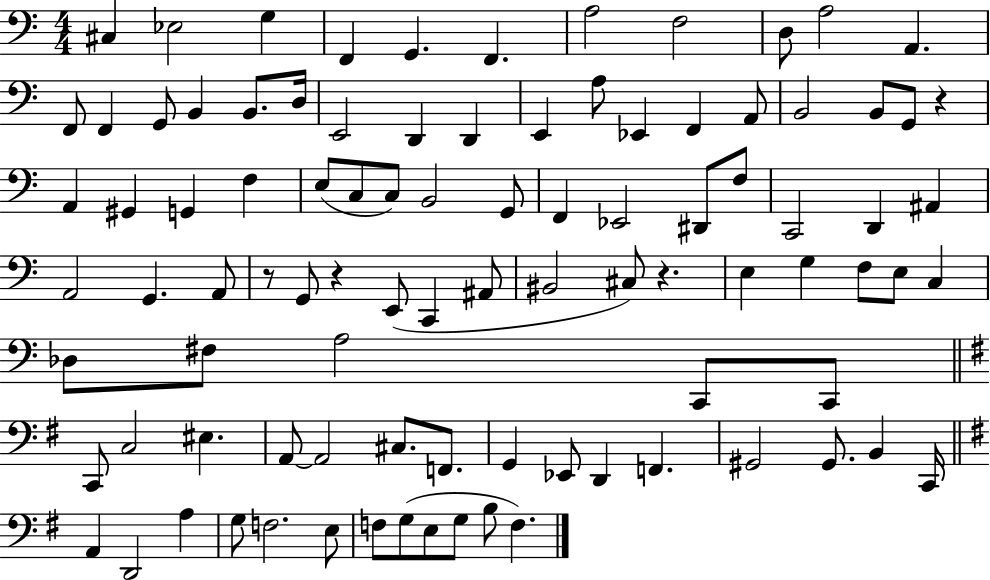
{
  \clef bass
  \numericTimeSignature
  \time 4/4
  \key c \major
  cis4 ees2 g4 | f,4 g,4. f,4. | a2 f2 | d8 a2 a,4. | \break f,8 f,4 g,8 b,4 b,8. d16 | e,2 d,4 d,4 | e,4 a8 ees,4 f,4 a,8 | b,2 b,8 g,8 r4 | \break a,4 gis,4 g,4 f4 | e8( c8 c8) b,2 g,8 | f,4 ees,2 dis,8 f8 | c,2 d,4 ais,4 | \break a,2 g,4. a,8 | r8 g,8 r4 e,8( c,4 ais,8 | bis,2 cis8) r4. | e4 g4 f8 e8 c4 | \break des8 fis8 a2 c,8 c,8 | \bar "||" \break \key g \major c,8 c2 eis4. | a,8~ a,2 cis8. f,8. | g,4 ees,8 d,4 f,4. | gis,2 gis,8. b,4 c,16 | \break \bar "||" \break \key g \major a,4 d,2 a4 | g8 f2. e8 | f8 g8( e8 g8 b8 f4.) | \bar "|."
}